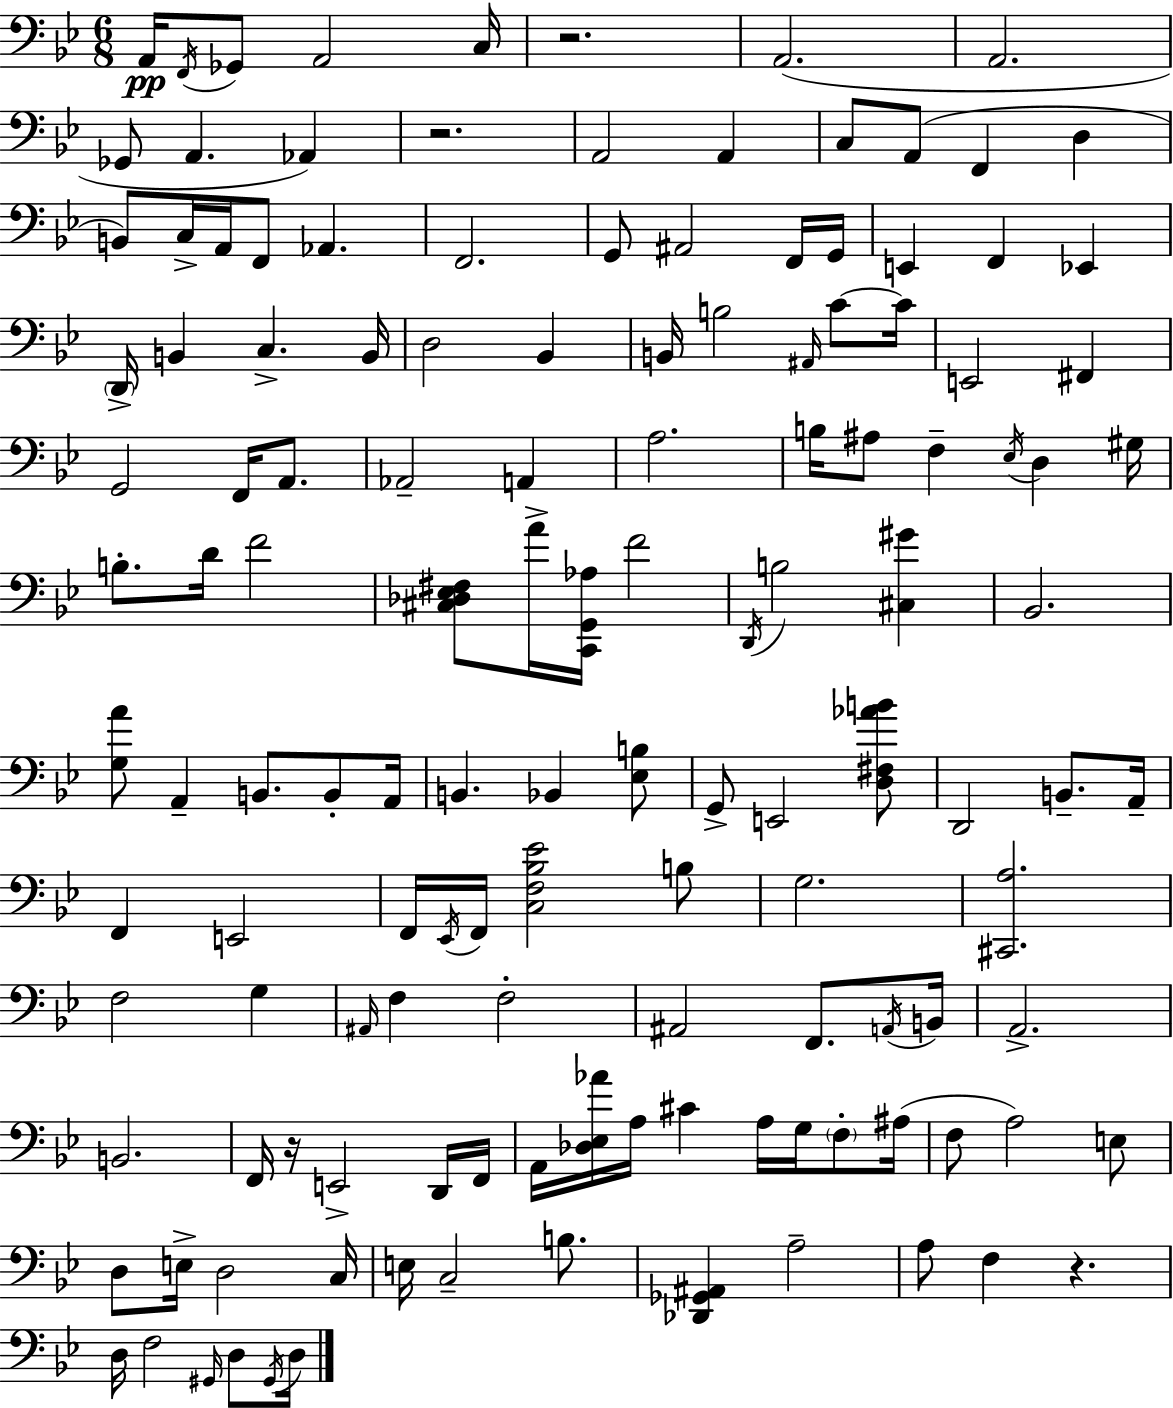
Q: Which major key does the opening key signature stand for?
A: Bb major